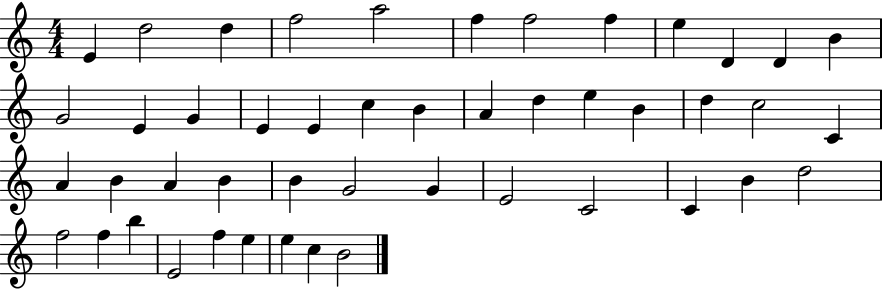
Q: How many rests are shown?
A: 0